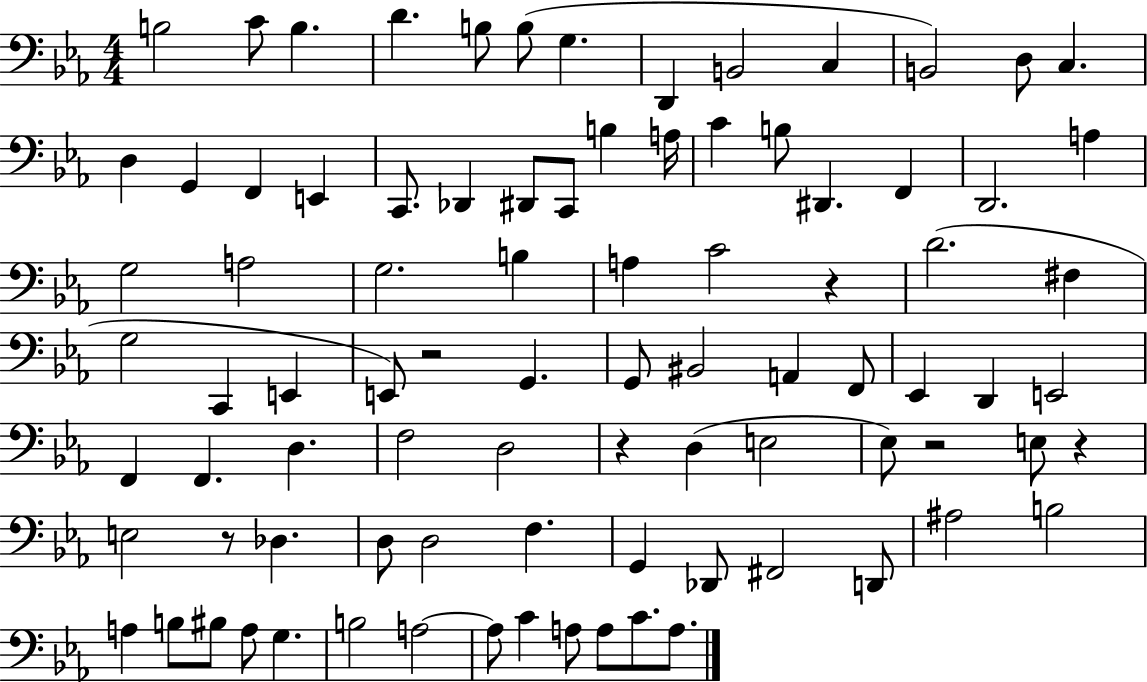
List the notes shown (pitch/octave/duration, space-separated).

B3/h C4/e B3/q. D4/q. B3/e B3/e G3/q. D2/q B2/h C3/q B2/h D3/e C3/q. D3/q G2/q F2/q E2/q C2/e. Db2/q D#2/e C2/e B3/q A3/s C4/q B3/e D#2/q. F2/q D2/h. A3/q G3/h A3/h G3/h. B3/q A3/q C4/h R/q D4/h. F#3/q G3/h C2/q E2/q E2/e R/h G2/q. G2/e B#2/h A2/q F2/e Eb2/q D2/q E2/h F2/q F2/q. D3/q. F3/h D3/h R/q D3/q E3/h Eb3/e R/h E3/e R/q E3/h R/e Db3/q. D3/e D3/h F3/q. G2/q Db2/e F#2/h D2/e A#3/h B3/h A3/q B3/e B#3/e A3/e G3/q. B3/h A3/h A3/e C4/q A3/e A3/e C4/e. A3/e.